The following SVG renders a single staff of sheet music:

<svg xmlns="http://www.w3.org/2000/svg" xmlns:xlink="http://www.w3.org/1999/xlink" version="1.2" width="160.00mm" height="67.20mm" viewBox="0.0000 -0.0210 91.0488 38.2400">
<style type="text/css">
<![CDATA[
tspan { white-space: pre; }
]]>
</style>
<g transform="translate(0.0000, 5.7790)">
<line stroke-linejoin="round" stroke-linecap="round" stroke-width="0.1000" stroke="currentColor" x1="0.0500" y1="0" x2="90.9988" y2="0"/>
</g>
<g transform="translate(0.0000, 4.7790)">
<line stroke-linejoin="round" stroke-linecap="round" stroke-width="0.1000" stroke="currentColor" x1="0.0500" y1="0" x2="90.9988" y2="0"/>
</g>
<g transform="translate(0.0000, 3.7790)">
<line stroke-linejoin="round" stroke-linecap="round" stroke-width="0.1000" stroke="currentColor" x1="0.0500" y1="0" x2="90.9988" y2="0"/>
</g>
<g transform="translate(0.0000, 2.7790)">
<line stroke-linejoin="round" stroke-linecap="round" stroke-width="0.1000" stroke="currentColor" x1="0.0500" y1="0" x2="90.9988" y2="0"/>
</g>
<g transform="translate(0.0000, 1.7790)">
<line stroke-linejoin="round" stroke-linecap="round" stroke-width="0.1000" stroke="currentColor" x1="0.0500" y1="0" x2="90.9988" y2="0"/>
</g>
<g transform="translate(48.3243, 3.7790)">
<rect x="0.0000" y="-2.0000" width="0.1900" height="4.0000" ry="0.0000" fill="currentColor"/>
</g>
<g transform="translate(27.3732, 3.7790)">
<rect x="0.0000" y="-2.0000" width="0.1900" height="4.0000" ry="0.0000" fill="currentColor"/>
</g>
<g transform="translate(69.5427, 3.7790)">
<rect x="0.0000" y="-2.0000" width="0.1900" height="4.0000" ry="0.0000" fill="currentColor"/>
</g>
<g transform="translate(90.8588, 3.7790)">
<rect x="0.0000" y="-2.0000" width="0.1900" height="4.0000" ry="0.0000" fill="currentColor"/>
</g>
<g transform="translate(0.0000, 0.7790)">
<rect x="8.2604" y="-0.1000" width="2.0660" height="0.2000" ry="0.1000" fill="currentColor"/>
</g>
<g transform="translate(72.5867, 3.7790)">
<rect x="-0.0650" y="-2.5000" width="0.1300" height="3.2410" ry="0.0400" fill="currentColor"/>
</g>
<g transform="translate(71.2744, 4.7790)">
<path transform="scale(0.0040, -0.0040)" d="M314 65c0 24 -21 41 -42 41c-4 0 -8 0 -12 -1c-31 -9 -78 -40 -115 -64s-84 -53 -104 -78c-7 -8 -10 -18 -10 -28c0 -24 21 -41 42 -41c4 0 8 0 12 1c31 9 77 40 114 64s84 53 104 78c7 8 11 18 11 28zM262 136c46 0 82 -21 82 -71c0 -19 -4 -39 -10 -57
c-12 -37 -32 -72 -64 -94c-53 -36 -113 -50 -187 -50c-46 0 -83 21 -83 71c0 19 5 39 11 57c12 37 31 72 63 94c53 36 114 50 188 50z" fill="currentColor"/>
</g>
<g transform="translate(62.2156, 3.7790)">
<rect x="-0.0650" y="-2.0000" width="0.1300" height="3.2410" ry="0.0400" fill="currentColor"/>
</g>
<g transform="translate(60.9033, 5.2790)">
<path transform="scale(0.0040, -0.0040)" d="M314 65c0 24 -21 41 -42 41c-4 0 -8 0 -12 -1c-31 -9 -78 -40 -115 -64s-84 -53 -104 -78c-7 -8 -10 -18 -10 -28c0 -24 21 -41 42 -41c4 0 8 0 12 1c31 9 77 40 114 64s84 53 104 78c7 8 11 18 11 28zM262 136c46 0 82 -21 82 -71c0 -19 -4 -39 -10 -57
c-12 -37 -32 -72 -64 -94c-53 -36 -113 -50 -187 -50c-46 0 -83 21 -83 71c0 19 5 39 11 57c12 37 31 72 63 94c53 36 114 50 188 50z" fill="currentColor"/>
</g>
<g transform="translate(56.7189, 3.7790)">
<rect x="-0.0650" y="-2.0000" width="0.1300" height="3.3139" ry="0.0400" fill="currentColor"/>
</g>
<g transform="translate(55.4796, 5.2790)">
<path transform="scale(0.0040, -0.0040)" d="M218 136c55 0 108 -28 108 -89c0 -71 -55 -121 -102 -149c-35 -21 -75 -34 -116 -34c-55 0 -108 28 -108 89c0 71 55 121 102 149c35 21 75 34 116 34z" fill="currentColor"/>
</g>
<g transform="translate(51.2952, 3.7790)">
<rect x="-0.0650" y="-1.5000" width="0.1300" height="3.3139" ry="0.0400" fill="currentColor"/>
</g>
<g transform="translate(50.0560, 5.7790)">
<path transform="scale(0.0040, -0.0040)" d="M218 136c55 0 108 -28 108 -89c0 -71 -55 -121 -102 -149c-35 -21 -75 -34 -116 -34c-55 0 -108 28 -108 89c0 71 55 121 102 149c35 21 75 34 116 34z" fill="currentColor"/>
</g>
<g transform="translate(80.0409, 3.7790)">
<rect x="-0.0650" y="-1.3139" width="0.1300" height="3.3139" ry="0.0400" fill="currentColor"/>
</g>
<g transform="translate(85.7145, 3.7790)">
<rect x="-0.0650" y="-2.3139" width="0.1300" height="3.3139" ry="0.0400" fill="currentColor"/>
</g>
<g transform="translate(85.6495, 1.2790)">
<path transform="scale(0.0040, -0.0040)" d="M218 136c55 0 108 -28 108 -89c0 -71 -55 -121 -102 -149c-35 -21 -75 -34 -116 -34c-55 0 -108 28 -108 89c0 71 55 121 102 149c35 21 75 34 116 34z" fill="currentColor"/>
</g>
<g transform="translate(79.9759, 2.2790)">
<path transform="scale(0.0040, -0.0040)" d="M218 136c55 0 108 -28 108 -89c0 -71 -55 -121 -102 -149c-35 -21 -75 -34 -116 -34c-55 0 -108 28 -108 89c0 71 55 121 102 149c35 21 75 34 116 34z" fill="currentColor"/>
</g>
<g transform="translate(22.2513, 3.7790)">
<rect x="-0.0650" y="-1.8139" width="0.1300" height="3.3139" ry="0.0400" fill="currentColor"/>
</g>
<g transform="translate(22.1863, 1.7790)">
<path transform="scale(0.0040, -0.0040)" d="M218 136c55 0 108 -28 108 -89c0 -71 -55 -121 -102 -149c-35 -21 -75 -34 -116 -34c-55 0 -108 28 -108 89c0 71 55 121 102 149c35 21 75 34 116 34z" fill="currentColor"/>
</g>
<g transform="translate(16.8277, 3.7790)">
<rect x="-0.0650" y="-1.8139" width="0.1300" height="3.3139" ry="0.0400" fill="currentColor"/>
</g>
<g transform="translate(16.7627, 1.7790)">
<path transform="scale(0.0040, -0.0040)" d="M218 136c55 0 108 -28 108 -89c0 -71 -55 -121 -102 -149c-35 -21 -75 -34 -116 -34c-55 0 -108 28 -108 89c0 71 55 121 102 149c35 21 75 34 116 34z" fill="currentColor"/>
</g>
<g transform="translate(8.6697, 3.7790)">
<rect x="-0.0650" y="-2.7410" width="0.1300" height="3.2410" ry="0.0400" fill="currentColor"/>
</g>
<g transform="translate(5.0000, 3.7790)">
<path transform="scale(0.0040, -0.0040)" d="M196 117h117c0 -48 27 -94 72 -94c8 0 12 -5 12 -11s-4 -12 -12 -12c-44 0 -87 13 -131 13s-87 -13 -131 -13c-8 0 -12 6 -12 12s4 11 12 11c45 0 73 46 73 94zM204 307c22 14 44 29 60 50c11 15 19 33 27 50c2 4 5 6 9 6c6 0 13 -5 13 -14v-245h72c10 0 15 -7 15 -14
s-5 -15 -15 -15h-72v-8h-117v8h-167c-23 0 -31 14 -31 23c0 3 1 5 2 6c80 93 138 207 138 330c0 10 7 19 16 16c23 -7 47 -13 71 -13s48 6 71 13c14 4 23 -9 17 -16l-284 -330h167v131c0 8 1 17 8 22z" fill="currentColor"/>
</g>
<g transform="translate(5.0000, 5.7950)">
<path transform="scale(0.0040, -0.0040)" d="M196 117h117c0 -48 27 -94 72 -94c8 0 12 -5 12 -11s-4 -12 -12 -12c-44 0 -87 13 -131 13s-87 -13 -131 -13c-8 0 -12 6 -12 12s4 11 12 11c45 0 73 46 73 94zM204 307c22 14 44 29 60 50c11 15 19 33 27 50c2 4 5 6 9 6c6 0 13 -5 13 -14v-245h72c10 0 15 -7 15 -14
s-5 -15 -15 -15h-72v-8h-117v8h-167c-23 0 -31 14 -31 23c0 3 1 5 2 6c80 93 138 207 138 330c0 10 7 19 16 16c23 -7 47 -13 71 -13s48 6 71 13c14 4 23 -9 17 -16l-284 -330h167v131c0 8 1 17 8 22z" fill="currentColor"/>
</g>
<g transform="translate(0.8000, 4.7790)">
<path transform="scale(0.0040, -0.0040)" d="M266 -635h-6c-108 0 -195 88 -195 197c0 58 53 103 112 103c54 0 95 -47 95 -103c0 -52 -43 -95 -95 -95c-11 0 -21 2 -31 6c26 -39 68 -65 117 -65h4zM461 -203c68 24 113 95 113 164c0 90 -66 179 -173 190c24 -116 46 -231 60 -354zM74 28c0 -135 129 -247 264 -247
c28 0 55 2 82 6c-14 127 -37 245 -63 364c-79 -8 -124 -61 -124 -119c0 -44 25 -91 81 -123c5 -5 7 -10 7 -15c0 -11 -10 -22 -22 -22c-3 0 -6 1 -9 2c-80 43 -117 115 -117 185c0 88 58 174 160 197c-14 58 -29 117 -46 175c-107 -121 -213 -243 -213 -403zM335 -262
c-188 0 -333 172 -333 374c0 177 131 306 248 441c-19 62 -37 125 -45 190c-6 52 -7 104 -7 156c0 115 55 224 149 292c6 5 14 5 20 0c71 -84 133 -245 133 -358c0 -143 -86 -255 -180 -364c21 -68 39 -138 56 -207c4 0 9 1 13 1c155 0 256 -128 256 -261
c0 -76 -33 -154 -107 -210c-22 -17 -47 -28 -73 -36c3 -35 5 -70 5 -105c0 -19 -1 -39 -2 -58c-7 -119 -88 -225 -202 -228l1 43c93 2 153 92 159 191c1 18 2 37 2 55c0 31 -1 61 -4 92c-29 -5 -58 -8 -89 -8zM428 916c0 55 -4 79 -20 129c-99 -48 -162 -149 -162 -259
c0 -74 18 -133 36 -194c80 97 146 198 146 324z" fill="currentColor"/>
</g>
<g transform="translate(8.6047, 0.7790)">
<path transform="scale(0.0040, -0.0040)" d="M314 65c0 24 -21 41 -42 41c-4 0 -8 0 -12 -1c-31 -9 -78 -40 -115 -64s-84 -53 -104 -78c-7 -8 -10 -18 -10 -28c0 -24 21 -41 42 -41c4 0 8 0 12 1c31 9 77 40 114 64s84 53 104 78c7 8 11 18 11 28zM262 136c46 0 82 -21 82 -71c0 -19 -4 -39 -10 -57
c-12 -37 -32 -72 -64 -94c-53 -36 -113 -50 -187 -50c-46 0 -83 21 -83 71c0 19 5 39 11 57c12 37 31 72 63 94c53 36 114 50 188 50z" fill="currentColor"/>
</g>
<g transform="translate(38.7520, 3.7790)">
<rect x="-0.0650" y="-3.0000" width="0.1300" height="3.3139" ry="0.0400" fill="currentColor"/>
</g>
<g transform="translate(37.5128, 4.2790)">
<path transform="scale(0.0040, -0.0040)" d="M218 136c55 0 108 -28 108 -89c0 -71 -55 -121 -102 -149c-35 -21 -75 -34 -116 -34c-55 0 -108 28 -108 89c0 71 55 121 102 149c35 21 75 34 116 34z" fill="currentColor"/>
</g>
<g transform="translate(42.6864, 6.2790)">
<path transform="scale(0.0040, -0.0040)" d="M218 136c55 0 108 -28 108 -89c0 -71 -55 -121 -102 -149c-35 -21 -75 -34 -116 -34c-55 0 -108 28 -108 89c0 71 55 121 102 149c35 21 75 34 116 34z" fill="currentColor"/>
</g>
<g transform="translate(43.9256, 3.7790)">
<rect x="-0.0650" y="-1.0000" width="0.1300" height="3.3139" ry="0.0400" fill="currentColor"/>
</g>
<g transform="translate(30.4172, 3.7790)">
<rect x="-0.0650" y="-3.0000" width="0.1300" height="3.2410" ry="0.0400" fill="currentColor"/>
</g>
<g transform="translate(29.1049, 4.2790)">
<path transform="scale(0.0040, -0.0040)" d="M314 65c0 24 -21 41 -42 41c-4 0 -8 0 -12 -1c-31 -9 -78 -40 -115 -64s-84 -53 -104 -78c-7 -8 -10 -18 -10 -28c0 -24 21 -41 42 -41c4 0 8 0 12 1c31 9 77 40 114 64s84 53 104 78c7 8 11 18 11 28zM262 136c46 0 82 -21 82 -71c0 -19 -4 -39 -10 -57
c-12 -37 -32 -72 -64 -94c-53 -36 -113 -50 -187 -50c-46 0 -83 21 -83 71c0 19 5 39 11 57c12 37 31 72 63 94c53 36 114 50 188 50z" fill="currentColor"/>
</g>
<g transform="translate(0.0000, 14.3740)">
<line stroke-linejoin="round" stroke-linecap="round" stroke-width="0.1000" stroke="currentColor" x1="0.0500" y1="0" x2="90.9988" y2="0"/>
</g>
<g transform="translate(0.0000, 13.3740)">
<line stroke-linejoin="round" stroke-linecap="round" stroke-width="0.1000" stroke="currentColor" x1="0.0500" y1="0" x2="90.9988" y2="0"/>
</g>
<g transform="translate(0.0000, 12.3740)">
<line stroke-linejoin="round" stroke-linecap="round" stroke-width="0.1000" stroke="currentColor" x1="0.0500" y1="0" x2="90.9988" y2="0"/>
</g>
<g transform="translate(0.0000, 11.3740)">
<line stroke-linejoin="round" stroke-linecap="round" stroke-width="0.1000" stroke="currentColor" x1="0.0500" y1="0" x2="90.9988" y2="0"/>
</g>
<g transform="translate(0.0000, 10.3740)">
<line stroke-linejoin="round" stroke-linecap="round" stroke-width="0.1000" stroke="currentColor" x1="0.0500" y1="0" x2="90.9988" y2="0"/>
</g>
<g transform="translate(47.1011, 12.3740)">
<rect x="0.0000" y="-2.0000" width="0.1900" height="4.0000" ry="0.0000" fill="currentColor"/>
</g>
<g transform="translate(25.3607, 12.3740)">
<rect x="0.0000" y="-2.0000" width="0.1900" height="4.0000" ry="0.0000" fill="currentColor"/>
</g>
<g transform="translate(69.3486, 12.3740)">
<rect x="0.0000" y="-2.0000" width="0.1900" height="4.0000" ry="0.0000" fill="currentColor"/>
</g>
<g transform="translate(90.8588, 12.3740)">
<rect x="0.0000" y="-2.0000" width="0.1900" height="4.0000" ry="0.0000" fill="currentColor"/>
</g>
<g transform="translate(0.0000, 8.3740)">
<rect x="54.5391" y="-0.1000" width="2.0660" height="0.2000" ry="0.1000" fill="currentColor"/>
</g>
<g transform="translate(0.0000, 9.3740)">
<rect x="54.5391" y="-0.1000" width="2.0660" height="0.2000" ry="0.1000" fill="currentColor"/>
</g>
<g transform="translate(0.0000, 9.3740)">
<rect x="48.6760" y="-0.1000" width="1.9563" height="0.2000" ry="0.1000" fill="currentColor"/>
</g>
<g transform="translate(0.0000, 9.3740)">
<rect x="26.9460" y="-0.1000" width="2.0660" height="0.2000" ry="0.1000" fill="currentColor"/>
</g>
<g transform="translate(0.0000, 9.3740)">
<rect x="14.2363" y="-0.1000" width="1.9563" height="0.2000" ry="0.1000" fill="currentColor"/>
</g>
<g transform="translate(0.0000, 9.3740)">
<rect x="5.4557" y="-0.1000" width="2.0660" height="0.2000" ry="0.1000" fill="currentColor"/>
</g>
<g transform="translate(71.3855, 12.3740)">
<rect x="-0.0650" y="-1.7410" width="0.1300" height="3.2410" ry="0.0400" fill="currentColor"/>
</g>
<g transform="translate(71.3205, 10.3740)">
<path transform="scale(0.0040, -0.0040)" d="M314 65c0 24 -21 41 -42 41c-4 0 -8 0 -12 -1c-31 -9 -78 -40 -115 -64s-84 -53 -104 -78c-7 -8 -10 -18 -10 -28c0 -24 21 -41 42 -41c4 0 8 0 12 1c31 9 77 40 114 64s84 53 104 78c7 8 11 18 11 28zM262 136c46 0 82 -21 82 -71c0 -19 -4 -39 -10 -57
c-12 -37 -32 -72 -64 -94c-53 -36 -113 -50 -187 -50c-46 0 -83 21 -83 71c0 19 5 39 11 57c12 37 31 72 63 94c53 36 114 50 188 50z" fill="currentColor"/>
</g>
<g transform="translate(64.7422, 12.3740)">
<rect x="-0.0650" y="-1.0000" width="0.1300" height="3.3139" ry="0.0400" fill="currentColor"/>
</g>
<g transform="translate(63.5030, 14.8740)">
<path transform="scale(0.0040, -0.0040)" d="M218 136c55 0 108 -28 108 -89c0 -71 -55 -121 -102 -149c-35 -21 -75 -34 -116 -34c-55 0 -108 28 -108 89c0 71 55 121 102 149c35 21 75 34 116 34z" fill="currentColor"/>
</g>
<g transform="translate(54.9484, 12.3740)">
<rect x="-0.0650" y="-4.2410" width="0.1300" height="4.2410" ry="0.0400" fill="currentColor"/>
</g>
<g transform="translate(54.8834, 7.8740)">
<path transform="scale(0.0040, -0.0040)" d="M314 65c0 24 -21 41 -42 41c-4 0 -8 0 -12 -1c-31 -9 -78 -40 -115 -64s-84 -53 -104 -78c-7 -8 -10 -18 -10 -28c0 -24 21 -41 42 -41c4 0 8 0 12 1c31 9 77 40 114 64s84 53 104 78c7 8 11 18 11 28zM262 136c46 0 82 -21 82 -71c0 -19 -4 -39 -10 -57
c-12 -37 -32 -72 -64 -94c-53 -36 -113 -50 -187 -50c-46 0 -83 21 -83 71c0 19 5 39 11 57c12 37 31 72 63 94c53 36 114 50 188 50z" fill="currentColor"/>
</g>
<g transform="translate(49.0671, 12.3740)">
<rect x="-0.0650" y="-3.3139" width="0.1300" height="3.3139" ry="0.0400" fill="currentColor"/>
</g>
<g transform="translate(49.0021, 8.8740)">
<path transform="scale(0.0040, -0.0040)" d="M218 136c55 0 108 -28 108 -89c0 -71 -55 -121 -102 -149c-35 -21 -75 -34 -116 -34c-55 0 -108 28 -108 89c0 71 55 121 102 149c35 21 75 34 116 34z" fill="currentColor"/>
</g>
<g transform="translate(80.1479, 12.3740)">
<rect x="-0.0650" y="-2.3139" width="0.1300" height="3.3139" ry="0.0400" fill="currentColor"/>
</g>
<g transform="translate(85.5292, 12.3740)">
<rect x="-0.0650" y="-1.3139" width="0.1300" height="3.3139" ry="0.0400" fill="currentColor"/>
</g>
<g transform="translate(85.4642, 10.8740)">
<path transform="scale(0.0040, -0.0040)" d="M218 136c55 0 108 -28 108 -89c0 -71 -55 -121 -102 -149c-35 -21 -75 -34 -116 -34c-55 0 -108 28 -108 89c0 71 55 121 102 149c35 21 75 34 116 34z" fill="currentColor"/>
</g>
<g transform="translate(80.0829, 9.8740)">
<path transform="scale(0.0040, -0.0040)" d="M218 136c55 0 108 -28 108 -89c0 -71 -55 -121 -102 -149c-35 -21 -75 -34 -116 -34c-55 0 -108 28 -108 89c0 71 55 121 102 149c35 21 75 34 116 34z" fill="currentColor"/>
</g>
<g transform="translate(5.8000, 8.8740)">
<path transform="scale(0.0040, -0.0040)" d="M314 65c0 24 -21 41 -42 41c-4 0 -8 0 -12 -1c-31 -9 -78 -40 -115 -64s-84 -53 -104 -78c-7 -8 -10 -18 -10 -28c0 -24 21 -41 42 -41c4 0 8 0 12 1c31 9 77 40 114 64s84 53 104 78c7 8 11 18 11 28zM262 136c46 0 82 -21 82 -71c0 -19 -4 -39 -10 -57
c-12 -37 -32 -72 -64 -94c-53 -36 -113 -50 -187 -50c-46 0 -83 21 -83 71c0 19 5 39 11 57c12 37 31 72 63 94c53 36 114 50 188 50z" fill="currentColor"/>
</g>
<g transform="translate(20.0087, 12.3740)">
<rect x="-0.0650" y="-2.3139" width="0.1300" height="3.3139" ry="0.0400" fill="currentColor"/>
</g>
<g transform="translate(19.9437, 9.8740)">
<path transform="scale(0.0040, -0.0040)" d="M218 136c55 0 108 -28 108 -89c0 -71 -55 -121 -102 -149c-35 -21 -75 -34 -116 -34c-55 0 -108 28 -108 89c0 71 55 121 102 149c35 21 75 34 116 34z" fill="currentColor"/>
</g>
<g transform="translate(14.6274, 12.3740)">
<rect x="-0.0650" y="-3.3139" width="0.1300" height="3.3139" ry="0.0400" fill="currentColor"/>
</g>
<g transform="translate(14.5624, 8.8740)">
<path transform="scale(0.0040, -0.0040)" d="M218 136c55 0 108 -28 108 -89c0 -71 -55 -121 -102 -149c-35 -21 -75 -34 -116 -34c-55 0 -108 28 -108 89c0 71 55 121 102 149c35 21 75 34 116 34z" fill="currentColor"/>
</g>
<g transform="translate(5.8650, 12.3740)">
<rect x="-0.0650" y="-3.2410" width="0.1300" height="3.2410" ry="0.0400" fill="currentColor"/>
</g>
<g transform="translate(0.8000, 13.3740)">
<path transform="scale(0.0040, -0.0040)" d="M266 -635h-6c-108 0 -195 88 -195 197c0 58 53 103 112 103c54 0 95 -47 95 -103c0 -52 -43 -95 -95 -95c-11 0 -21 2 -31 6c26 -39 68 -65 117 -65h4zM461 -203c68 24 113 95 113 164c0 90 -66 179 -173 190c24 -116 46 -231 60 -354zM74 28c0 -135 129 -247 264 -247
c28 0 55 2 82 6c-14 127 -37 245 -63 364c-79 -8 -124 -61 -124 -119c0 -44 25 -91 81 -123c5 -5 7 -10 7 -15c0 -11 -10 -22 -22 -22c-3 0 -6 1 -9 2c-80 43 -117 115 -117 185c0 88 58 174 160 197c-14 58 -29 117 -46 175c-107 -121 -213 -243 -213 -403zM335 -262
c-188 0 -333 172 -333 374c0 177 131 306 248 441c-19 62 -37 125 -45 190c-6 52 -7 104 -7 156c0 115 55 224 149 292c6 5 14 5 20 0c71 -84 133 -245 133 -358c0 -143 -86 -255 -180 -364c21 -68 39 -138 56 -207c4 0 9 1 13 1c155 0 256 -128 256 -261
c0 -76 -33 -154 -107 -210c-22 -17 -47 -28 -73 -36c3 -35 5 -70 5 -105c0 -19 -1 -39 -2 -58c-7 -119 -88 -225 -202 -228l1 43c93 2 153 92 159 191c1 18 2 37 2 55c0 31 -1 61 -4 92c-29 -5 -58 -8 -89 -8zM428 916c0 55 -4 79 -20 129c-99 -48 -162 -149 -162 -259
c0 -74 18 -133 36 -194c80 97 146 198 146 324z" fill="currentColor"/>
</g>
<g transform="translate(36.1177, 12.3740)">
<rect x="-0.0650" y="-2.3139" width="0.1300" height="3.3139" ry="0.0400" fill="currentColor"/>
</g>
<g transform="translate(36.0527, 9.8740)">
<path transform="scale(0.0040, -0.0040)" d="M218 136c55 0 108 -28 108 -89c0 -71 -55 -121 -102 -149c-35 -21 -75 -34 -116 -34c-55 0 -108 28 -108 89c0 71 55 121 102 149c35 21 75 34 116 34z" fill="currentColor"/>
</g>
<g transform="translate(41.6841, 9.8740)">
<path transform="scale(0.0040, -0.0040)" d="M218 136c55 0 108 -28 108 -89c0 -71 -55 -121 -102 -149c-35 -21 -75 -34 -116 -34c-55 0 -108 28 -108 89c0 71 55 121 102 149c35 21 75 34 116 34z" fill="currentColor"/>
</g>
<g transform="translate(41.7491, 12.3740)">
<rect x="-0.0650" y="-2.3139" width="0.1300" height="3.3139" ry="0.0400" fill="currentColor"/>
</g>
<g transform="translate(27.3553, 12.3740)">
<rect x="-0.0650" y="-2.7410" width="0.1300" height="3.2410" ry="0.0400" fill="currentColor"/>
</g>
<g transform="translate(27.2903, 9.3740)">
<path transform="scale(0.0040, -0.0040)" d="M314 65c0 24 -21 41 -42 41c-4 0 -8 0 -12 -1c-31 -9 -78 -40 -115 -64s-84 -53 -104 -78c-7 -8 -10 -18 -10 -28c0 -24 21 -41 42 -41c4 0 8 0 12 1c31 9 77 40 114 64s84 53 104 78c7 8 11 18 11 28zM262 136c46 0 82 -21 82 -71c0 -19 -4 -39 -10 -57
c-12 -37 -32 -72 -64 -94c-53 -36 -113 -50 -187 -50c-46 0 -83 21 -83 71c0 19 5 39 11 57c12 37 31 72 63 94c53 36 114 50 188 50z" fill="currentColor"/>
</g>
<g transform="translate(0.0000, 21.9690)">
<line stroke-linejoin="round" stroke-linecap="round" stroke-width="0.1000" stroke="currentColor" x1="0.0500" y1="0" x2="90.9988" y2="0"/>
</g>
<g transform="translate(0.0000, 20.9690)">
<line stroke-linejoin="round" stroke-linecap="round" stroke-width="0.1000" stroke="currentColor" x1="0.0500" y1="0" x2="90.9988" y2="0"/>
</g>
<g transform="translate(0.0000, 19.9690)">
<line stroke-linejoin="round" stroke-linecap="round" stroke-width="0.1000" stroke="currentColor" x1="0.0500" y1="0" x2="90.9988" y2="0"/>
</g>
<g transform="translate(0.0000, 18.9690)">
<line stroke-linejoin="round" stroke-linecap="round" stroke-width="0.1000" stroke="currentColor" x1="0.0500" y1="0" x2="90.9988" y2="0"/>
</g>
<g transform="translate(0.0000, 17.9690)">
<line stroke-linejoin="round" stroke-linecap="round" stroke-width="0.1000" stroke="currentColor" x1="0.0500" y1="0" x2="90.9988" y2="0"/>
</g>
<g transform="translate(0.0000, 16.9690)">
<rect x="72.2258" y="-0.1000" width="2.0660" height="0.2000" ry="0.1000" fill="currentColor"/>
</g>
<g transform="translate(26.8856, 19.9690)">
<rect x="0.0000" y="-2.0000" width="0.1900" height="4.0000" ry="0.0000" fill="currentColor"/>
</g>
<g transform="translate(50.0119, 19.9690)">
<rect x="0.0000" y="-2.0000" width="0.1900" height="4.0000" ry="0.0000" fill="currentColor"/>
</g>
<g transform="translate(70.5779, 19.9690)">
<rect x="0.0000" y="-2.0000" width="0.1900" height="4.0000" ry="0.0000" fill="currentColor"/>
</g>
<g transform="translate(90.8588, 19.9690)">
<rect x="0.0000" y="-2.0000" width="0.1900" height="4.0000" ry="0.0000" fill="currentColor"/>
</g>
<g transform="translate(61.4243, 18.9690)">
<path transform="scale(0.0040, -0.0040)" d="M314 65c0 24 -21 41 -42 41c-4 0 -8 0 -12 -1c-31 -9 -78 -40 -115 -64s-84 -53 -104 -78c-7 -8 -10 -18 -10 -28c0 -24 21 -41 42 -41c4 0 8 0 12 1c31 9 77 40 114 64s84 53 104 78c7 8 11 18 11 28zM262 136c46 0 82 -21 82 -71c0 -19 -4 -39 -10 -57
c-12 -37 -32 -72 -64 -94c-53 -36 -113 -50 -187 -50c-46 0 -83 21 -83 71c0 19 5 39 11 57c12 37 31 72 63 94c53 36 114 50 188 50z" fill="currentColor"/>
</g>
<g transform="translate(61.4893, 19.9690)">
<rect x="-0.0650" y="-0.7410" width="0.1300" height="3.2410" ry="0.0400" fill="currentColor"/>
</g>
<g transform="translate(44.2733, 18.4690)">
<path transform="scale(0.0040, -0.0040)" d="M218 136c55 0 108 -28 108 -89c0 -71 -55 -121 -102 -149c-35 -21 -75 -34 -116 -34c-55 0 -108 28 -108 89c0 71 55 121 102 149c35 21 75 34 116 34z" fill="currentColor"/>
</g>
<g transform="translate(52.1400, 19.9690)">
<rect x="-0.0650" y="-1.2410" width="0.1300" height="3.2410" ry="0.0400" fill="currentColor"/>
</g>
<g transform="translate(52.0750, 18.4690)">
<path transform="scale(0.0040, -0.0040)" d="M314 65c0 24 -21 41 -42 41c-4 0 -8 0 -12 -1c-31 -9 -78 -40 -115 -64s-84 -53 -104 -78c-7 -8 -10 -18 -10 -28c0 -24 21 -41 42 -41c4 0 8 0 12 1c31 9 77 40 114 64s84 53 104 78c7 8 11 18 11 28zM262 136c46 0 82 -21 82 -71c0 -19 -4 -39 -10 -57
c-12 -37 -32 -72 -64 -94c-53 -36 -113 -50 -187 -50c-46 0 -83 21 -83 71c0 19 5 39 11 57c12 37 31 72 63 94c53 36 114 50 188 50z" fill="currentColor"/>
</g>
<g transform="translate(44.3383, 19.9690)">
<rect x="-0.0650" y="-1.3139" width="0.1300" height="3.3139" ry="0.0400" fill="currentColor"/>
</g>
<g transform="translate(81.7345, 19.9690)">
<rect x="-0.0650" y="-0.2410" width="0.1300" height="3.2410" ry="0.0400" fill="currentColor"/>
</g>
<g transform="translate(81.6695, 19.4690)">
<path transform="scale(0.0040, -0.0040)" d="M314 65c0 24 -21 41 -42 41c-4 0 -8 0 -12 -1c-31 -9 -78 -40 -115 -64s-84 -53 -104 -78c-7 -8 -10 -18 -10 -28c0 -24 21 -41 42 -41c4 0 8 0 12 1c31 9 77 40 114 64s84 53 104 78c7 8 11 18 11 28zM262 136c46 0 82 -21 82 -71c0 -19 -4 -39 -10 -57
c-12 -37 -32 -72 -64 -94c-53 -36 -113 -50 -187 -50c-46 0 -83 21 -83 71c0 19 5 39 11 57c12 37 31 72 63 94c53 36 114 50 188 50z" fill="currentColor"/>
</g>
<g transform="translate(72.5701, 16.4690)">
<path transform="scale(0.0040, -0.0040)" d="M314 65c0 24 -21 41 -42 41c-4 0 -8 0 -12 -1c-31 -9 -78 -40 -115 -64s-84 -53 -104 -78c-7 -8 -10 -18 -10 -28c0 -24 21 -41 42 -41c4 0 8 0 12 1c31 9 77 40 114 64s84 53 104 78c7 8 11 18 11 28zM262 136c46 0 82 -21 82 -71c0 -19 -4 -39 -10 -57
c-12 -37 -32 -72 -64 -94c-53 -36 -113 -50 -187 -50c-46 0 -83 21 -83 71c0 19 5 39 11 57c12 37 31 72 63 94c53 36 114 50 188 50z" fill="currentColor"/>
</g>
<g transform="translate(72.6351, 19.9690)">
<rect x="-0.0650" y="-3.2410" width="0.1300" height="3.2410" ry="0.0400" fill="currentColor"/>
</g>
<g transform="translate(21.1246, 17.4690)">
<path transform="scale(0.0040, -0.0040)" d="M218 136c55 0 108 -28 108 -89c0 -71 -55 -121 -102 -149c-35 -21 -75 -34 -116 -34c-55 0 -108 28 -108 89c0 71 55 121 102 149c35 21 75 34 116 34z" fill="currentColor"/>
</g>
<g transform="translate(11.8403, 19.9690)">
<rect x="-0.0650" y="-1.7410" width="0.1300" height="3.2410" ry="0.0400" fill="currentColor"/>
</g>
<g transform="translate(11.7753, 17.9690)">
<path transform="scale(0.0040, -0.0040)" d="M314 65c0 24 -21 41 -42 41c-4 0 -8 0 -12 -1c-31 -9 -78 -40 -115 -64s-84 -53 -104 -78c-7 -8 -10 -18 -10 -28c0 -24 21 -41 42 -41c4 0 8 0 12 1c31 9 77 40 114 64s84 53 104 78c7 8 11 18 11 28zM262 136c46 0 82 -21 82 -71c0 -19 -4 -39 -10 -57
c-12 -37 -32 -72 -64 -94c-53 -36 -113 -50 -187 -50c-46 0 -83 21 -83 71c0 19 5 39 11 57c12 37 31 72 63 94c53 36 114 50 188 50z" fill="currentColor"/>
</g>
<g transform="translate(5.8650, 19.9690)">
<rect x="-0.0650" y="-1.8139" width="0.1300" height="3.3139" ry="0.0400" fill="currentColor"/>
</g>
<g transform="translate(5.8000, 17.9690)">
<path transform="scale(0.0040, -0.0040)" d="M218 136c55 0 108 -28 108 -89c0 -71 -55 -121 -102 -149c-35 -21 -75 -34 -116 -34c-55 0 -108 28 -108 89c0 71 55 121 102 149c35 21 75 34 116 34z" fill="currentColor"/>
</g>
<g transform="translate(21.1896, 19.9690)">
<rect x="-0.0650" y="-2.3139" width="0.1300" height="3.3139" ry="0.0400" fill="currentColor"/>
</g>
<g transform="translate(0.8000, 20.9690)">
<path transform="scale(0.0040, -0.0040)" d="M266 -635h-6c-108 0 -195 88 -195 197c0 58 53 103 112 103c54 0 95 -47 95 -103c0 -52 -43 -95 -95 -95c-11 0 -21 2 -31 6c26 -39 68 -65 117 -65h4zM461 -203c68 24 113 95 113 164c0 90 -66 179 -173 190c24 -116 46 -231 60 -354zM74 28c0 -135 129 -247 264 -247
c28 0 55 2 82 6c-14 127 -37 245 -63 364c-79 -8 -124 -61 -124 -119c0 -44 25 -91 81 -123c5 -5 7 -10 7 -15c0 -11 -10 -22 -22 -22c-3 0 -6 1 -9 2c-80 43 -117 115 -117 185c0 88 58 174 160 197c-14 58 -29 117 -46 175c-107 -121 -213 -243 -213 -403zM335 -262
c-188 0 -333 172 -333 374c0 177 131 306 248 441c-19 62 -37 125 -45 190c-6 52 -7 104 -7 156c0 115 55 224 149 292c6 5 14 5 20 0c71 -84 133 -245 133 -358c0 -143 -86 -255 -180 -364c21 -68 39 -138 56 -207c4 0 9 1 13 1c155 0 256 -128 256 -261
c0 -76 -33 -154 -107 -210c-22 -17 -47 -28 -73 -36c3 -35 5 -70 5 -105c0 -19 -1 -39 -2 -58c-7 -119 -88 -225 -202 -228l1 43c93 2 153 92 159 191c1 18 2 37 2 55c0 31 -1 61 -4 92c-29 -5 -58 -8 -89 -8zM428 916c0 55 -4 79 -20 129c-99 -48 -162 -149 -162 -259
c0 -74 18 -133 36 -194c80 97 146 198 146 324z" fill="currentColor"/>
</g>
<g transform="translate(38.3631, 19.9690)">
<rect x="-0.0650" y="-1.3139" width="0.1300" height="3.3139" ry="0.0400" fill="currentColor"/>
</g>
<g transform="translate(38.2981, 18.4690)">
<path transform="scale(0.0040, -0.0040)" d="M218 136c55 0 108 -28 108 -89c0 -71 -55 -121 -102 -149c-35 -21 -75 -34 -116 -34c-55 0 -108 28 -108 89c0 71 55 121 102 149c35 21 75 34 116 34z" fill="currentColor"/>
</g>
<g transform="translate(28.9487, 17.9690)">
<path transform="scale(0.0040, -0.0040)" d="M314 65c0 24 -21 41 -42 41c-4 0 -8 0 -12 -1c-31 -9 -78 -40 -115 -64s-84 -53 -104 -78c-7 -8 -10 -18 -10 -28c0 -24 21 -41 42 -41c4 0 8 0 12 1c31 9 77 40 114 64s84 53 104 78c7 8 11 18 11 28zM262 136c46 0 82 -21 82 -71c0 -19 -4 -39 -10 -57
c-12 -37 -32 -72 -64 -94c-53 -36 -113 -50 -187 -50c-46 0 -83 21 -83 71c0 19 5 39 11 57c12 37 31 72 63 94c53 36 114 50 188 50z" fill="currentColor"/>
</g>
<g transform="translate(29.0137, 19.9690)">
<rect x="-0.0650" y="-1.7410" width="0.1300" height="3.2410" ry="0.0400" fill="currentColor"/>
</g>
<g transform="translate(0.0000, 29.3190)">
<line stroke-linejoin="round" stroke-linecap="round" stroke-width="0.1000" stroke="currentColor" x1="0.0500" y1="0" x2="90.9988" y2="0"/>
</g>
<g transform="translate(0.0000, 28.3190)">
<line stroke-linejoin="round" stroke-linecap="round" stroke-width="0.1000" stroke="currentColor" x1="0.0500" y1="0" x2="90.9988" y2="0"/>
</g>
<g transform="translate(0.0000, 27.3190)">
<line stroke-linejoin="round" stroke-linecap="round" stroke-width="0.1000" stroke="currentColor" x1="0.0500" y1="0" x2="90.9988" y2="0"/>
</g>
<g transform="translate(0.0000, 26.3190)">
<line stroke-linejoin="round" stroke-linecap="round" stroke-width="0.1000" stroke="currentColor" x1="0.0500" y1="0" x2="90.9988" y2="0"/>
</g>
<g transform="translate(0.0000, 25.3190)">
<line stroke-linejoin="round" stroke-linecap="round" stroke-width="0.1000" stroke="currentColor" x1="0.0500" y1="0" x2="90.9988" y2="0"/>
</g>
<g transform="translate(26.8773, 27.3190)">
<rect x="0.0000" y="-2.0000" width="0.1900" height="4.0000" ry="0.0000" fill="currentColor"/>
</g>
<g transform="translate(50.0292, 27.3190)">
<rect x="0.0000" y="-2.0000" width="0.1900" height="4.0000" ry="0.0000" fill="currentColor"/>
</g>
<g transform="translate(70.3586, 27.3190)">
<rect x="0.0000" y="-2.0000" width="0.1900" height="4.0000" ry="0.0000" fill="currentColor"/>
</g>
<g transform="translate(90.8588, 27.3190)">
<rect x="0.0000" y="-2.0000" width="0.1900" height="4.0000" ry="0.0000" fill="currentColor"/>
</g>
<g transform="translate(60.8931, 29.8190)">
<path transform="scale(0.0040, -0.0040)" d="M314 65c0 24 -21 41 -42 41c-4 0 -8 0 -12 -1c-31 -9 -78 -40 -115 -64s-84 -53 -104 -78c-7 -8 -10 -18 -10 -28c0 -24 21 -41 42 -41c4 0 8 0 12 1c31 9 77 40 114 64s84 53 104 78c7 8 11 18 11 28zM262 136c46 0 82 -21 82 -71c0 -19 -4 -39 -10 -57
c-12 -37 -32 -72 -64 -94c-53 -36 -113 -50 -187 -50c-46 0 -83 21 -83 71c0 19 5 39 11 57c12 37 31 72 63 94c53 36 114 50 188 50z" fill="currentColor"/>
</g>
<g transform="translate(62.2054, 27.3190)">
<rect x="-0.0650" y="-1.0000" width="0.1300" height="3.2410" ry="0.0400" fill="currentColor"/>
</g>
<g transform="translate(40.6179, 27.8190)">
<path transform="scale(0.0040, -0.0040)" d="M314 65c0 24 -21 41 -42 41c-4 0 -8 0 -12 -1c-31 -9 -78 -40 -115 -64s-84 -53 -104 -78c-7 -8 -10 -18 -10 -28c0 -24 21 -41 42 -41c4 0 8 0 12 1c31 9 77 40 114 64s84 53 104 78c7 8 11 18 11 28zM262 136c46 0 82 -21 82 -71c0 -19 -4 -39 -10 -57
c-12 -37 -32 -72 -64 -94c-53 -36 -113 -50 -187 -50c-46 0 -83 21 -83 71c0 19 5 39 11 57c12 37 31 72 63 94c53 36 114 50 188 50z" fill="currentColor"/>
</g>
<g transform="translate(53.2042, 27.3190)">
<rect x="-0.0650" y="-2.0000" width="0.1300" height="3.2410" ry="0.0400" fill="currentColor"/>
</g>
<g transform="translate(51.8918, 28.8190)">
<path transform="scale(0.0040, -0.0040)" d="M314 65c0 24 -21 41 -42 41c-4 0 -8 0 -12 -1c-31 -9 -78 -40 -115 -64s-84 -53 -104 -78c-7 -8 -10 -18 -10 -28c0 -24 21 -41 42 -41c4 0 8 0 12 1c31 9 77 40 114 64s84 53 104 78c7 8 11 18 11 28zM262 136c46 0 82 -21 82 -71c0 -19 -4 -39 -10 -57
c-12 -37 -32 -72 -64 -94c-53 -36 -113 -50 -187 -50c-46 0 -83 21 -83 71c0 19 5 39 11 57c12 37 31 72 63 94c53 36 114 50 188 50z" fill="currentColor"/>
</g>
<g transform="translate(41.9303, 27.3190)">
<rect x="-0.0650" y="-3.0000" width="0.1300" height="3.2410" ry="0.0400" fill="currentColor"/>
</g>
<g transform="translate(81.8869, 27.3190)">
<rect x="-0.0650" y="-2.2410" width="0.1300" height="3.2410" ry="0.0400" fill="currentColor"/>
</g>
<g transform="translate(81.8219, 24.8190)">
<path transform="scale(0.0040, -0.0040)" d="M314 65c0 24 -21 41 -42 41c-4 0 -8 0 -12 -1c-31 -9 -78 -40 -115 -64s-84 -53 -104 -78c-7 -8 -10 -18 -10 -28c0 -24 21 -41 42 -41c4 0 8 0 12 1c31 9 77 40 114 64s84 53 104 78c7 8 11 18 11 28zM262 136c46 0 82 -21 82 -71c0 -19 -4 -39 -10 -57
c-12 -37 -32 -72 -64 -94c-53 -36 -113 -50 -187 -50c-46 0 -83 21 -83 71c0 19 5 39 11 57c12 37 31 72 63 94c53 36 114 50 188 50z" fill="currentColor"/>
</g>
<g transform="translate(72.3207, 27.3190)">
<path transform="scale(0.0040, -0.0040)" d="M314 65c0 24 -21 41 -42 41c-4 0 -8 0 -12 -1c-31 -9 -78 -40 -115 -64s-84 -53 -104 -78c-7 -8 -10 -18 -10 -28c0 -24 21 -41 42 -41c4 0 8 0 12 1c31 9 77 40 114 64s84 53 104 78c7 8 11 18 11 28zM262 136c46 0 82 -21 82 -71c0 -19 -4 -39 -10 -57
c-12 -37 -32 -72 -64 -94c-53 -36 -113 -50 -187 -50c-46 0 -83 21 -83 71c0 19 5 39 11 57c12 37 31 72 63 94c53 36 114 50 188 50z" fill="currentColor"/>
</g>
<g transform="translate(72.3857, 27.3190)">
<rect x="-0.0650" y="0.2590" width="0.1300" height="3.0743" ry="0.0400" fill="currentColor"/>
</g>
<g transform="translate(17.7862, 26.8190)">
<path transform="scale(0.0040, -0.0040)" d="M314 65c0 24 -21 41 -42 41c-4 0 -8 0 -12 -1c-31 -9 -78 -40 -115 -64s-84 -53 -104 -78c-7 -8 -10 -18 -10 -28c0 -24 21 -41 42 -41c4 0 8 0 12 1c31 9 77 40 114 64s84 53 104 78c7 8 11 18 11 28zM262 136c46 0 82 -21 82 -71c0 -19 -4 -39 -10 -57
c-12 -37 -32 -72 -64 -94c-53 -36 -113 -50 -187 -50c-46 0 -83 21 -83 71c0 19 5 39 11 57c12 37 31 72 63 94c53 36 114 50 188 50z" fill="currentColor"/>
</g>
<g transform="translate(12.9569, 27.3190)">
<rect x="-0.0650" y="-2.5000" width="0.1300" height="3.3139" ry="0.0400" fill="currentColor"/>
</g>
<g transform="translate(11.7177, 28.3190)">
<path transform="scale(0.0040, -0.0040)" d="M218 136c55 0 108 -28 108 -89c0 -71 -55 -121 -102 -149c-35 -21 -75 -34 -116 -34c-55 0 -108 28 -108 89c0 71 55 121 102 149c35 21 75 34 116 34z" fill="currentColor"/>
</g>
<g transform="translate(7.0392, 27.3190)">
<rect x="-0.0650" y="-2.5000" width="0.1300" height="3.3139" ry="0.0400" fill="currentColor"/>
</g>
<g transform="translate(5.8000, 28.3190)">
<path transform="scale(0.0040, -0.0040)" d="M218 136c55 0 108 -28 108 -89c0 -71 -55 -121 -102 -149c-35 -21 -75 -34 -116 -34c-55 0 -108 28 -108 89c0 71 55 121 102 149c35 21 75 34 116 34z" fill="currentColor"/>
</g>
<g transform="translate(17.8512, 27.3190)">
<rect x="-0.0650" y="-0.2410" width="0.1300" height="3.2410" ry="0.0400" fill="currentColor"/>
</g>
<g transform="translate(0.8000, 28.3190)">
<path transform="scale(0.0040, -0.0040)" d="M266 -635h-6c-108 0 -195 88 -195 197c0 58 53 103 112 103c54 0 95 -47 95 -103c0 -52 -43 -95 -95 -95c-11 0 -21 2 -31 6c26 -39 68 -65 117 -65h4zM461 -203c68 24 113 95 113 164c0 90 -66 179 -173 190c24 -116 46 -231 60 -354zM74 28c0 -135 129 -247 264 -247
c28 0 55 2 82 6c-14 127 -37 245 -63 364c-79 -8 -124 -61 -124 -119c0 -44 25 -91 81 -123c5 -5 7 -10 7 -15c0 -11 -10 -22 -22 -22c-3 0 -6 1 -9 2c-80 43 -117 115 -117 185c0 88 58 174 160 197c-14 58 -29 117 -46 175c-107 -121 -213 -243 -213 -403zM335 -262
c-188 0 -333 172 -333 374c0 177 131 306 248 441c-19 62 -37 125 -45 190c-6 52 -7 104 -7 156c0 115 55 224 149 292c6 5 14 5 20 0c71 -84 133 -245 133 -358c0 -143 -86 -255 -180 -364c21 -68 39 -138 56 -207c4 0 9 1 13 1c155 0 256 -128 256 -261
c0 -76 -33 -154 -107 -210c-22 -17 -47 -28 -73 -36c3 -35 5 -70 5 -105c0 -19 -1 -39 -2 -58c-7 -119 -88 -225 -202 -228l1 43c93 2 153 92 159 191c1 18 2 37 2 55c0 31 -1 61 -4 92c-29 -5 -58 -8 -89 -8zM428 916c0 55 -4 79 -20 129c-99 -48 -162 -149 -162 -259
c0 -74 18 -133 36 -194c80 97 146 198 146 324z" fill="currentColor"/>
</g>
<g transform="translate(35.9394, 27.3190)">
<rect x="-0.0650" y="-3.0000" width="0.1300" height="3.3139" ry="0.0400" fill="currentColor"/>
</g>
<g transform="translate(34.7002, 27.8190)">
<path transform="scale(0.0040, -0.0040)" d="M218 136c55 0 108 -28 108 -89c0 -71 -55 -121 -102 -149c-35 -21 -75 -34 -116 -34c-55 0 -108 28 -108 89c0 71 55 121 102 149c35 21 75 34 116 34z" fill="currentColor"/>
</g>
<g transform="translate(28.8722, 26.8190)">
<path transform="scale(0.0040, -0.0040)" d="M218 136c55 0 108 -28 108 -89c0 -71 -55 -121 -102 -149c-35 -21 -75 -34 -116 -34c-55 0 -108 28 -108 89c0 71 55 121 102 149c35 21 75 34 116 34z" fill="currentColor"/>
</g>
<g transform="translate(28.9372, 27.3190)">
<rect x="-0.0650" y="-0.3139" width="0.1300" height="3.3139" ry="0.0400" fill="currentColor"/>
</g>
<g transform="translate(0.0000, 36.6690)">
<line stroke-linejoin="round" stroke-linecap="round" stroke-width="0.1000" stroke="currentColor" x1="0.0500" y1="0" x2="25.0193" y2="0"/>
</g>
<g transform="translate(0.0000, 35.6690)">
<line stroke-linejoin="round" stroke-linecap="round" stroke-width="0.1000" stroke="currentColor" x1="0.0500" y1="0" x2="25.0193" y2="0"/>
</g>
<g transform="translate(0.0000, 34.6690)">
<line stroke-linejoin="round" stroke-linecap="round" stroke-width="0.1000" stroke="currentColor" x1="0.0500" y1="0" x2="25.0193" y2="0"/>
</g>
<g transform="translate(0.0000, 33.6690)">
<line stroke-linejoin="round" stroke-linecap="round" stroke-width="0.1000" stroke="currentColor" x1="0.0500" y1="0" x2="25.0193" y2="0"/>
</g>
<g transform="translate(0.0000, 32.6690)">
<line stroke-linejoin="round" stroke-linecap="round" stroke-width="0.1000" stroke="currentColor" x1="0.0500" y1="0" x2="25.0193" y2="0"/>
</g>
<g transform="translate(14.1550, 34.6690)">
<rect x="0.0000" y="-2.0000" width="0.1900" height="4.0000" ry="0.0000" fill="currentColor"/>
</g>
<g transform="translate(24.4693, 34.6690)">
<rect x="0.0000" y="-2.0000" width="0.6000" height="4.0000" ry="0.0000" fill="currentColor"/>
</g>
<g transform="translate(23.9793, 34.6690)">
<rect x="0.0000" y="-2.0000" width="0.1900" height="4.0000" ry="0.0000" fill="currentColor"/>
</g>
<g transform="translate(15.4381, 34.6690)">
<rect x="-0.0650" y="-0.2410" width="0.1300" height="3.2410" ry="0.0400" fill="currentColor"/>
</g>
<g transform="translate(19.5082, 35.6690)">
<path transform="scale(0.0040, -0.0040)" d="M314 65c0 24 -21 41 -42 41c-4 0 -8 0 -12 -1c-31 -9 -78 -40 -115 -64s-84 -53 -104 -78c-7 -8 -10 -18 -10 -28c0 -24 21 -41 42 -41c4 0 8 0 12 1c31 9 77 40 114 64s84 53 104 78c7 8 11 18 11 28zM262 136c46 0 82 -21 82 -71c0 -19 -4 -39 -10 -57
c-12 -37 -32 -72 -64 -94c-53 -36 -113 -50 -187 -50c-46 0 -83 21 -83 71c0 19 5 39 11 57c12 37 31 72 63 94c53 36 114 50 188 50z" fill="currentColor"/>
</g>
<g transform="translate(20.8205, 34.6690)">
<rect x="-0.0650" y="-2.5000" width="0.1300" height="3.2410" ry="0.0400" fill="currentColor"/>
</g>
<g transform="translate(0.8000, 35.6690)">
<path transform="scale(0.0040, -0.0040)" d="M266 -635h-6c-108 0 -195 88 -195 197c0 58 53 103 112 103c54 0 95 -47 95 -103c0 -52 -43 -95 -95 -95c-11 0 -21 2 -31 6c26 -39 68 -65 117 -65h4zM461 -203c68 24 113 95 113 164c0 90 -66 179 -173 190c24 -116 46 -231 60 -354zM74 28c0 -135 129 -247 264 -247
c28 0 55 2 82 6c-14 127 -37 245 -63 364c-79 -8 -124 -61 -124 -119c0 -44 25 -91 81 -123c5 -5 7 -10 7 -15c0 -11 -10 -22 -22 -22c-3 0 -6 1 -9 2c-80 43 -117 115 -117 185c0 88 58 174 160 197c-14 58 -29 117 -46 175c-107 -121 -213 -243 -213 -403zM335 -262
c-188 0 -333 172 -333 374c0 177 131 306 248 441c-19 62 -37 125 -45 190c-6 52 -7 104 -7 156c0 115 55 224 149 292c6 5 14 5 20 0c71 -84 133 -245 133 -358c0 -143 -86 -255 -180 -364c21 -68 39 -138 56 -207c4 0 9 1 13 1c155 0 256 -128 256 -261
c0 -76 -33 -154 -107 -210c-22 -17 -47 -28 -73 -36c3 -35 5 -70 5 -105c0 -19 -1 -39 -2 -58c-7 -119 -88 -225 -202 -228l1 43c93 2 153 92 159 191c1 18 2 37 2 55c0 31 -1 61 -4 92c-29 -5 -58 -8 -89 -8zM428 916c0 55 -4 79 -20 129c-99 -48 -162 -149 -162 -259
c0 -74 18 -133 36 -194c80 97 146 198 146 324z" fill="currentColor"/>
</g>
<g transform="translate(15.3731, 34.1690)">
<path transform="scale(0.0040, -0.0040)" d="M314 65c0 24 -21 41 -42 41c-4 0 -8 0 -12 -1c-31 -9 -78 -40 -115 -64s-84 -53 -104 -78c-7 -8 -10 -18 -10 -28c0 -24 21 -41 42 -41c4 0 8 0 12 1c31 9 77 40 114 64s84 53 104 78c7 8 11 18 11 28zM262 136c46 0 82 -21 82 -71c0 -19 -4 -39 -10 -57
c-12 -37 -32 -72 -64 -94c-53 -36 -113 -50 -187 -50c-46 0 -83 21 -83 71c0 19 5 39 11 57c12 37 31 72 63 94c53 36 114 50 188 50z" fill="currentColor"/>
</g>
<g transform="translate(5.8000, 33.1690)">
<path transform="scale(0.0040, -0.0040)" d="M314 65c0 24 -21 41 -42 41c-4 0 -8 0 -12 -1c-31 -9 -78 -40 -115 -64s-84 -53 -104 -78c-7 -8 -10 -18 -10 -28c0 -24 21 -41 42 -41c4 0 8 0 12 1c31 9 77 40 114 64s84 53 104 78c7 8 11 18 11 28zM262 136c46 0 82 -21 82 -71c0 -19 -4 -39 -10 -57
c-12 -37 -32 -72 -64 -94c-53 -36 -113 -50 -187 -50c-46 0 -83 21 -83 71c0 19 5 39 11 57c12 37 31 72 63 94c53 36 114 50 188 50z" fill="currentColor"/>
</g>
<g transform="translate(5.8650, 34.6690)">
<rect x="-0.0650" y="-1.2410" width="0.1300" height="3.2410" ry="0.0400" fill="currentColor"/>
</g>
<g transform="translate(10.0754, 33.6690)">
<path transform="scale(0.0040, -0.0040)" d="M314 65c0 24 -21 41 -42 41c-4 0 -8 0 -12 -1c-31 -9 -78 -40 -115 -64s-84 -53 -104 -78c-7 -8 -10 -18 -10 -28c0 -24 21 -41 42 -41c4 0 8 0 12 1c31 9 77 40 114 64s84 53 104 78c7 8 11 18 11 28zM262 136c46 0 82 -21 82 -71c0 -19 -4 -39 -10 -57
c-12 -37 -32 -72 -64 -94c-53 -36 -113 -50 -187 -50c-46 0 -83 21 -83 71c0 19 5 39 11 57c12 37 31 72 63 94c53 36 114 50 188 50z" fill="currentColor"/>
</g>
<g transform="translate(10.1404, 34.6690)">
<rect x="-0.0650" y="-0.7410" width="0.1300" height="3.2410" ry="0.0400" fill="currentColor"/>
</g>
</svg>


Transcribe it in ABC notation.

X:1
T:
M:4/4
L:1/8
K:C
a4 f2 f2 | A4 A2 D2 | E2 F2 F4 | G4 e2 g2 |
b4 b2 g2 | a4 g2 g2 | b2 d'4 D2 | f4 g2 e2 |
f2 f4 g2 | f4 e2 e2 | e4 d4 | b4 c4 |
G2 G2 c4 | c2 A2 A4 | F4 D4 | B4 g4 |
e4 d4 | c4 G4 |]